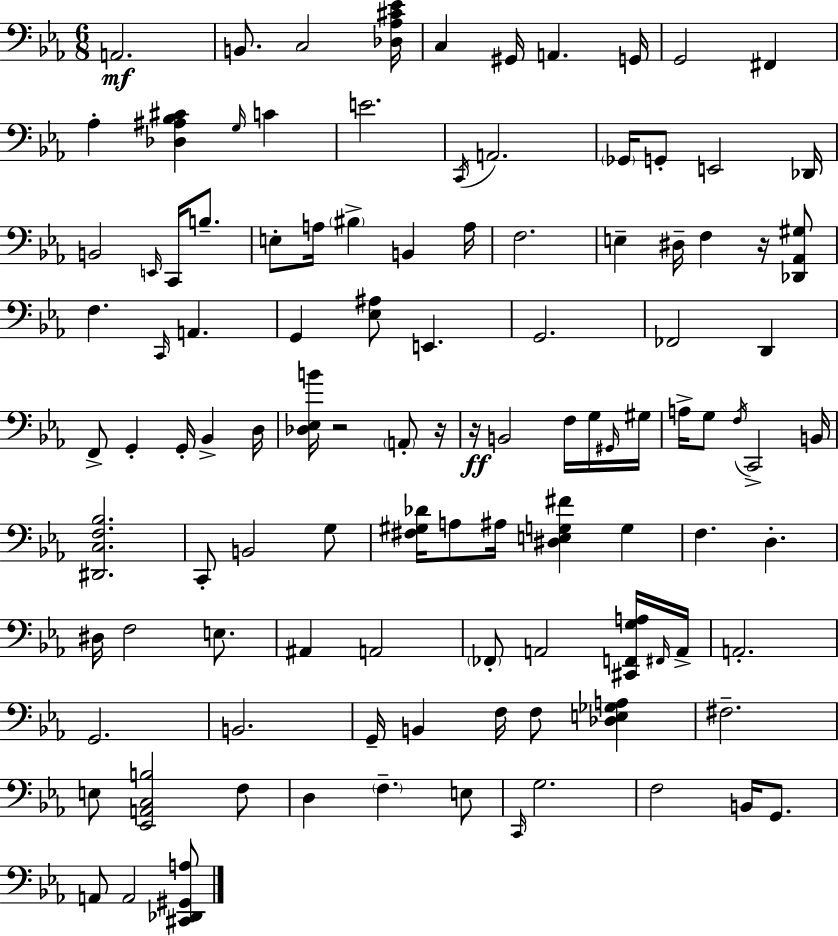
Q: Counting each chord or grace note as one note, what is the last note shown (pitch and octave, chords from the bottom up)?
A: [C#2,Db2,G#2,A3]